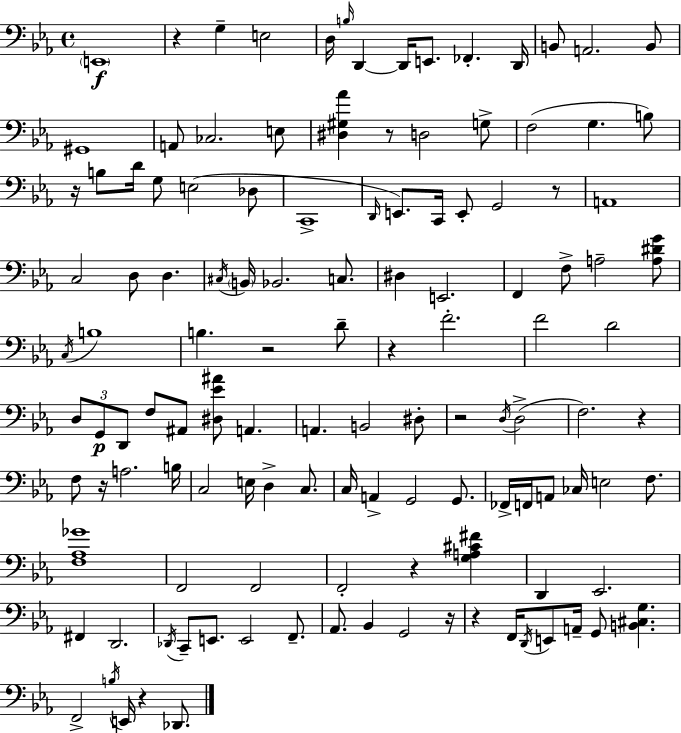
X:1
T:
M:C
L:1/8
K:Eb clef=bass
!f!=E,,8 | z2 !tenuto!G,2 =E,4 | D,/2 {=B,/2} D,,2- D,,/2 =E,,3/2 ._F,,3 D,,/2 | =B,, =A,,6 =B,, |
^G,,8 | =A,, _C,6 =E, | [^D,^G,A]2 z =D,4 !accent!=G, | (F,4 G,3 =B,) |
z/2 =B, D/2 G, (=E,4 _D, | !accent!C,,8 | {D,,/2} =E,,3/2) C,,/2 .=E,, G,,4 z | =A,,8 |
C,4 D, D,3 | {/^C,/2} =B,,/2 _B,,6 =C,3/2 | ^D,2 =E,,6 | F,,2 !accent!F, !tenuto!=A,4 [=A,^DG] |
{/C,/2} =B,8 | =B,3 z4 !tenuto!D | z2 .F6 | F4 D4 |
(3D, !p!G,, D,, F, ^A,, [^D,E^A] =A,,3 | =A,,3 =B,,4 .^D, | z4 {/D,/2} (!accent!D,4 | F,6) z2 |
F, z/2 =A,6 =B,/2 | C,4 =E,/2 !accent!D,2 C,3/2 | C,/2 !accent!=A,,2 G,,4 G,,3/2 | !accent!_F,,/2 =F,,/2 =A,, _C,/2 =E,4 =F,3/2 |
[F,A,_G]8 | F,,4 F,,4 | .F,,4 z2 [G,=A,^C^F]2 | D,,2 E,,6 |
^F,,2 D,,6 | {/_D,,/2} !tenuto!C,, =E,,3/2 =E,,4 !tenuto!F,,3/2 | A,,3/2 B,,2 G,,4 z/2 | z2 F,,/2 {/D,,/2} =E,, !tenuto!=A,,/2 G,, [=B,,^C,G,]3 |
!accent!F,,4 {/=B,/2} =E,,/2 z2 _D,,3/2 |]